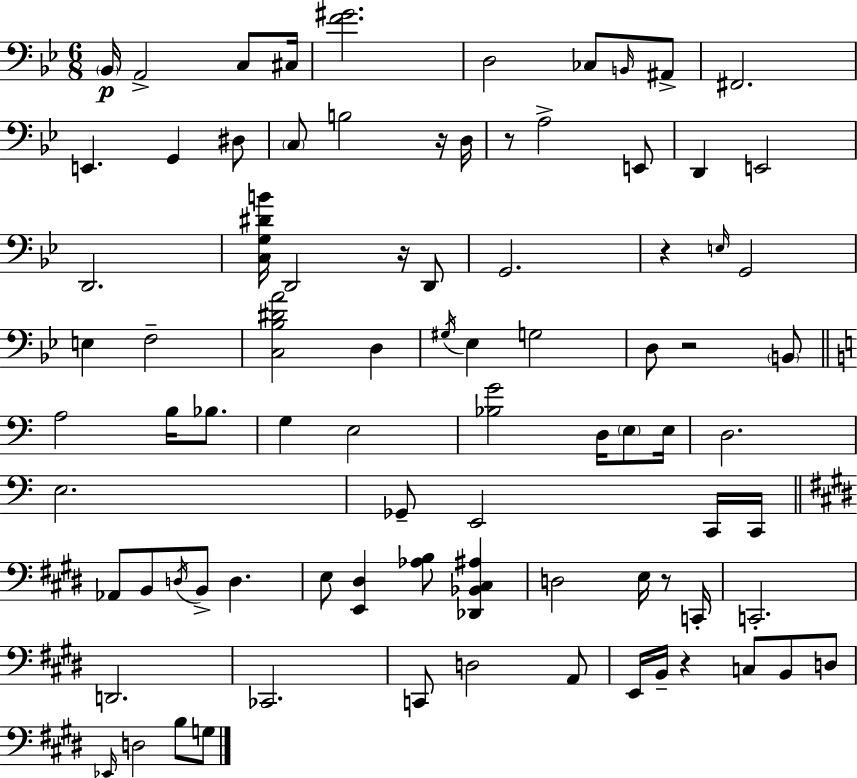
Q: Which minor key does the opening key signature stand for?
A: G minor